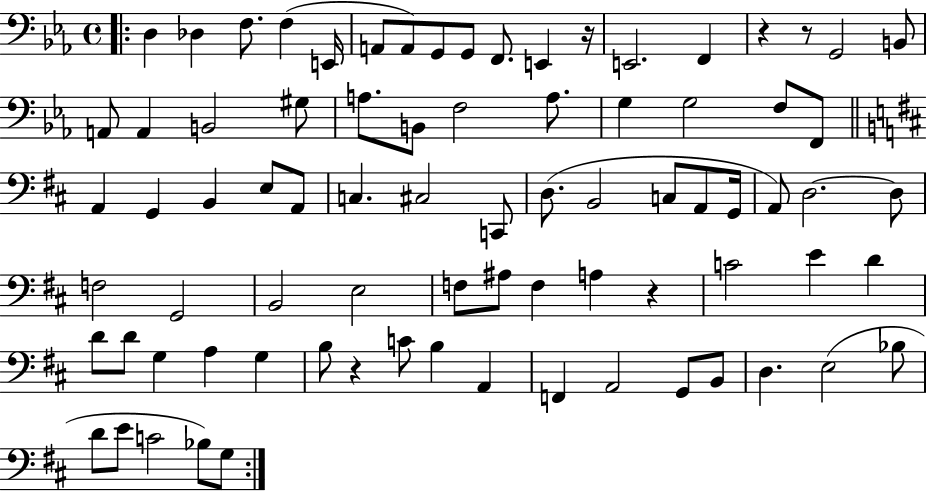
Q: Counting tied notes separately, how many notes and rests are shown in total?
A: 80